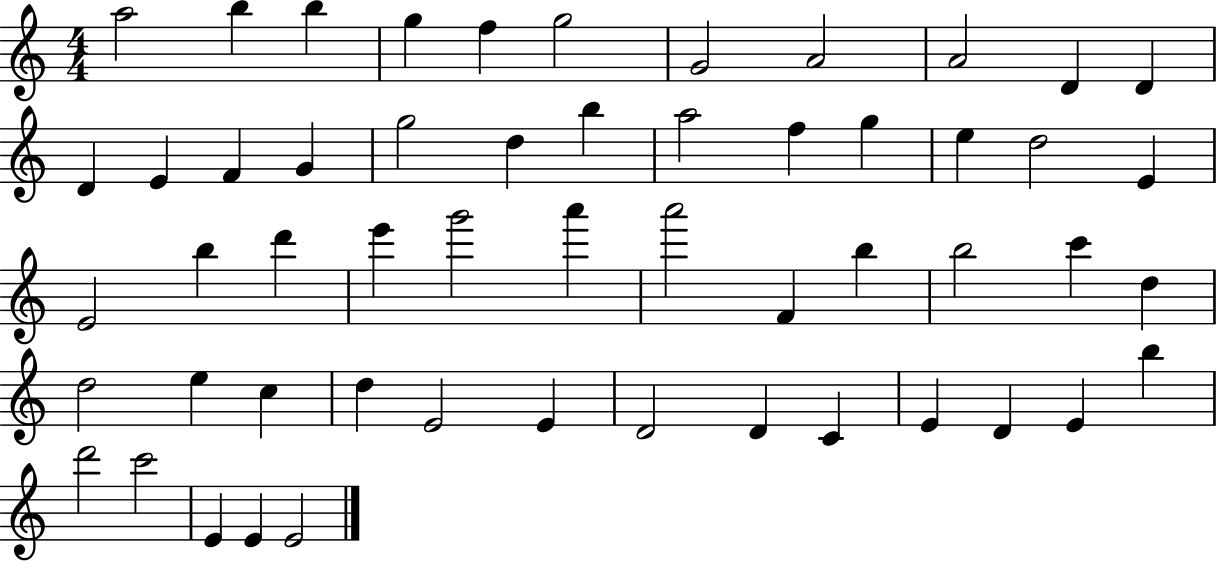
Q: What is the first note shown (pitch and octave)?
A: A5